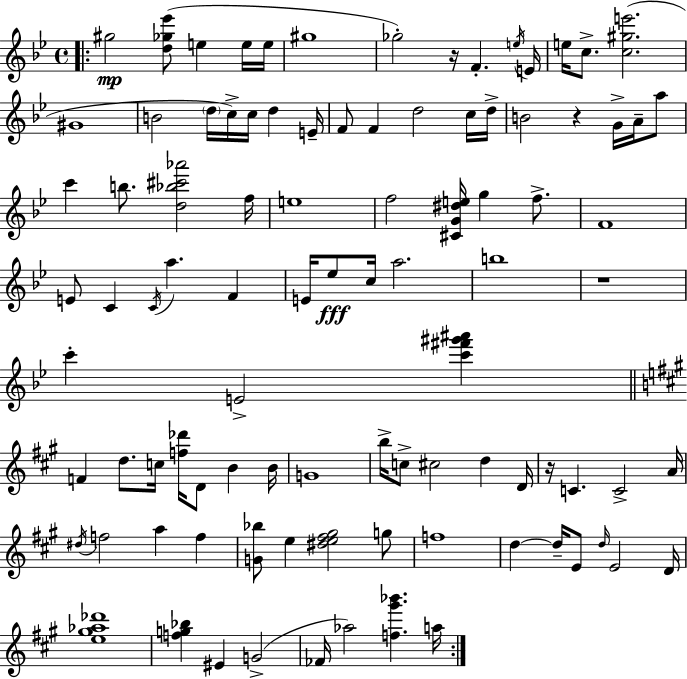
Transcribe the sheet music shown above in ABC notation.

X:1
T:
M:C
L:1/8
K:Bb
|: !mp!^g4 ([d_ge'] =e2 =e/2 =e/2 | ^g8 | ._g4) z/2 .F3 {/=e/2} =E/2 | =e/2 !accent!c3/2 ([c^g=e']6 |
^G8 | =B4 d/2 !accent!c/2) c/2 d2 !tenuto!=E/2 | F F2 d4 c/2 !accent!d/2 | =B4 z2 !accent!G/2 !tenuto!A/2 a |
c'2 =b3/2 [d_b^c'_a']4 f/2 | =e8 | f4 [^CG^d=e]/2 g2 !accent!f3/2 | F8 |
=E C2 {/C/2} a3 F2 | =E/2 !fff!_e c/2 a6 | =b8 | z8 |
.c'2 !accent!=E4 [c'^f'^g'^a']2 ||
K:A
=F2 d3/2 =c/2 [=f_d']/2 =D B2 B/2 | =G8 | !accent!b/2 !accent!=c ^c4 d2 D/2 | z/2 =C3 !accent!=C4 A/2 |
{/^d/2} =f4 a2 =f2 | [=G_b] e2 [^def^g]4 =g | =f8 | d2- !tenuto!d/2 E {d/2} E4 D/2 |
[eg_a_d']8 | [=f=g_b]2 ^E2 (!accent!=G4 | _F/2 _a4) [=fg'_b']3 =a/2 :|